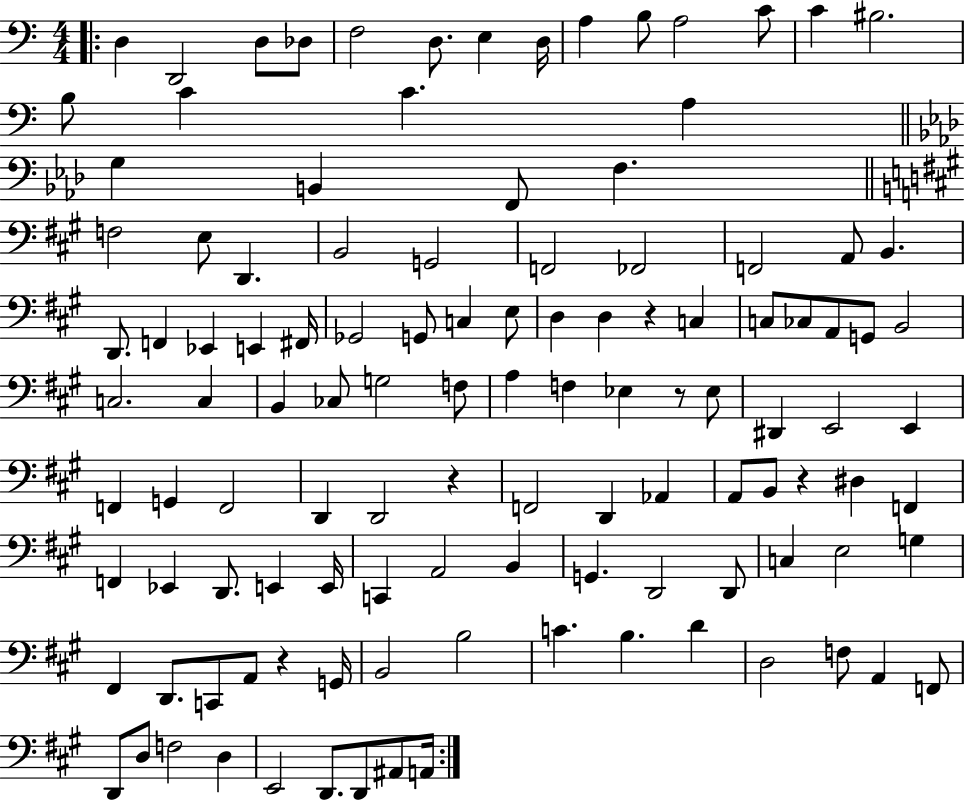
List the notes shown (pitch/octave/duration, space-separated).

D3/q D2/h D3/e Db3/e F3/h D3/e. E3/q D3/s A3/q B3/e A3/h C4/e C4/q B#3/h. B3/e C4/q C4/q. A3/q G3/q B2/q F2/e F3/q. F3/h E3/e D2/q. B2/h G2/h F2/h Fb2/h F2/h A2/e B2/q. D2/e. F2/q Eb2/q E2/q F#2/s Gb2/h G2/e C3/q E3/e D3/q D3/q R/q C3/q C3/e Cb3/e A2/e G2/e B2/h C3/h. C3/q B2/q Cb3/e G3/h F3/e A3/q F3/q Eb3/q R/e Eb3/e D#2/q E2/h E2/q F2/q G2/q F2/h D2/q D2/h R/q F2/h D2/q Ab2/q A2/e B2/e R/q D#3/q F2/q F2/q Eb2/q D2/e. E2/q E2/s C2/q A2/h B2/q G2/q. D2/h D2/e C3/q E3/h G3/q F#2/q D2/e. C2/e A2/e R/q G2/s B2/h B3/h C4/q. B3/q. D4/q D3/h F3/e A2/q F2/e D2/e D3/e F3/h D3/q E2/h D2/e. D2/e A#2/e A2/s